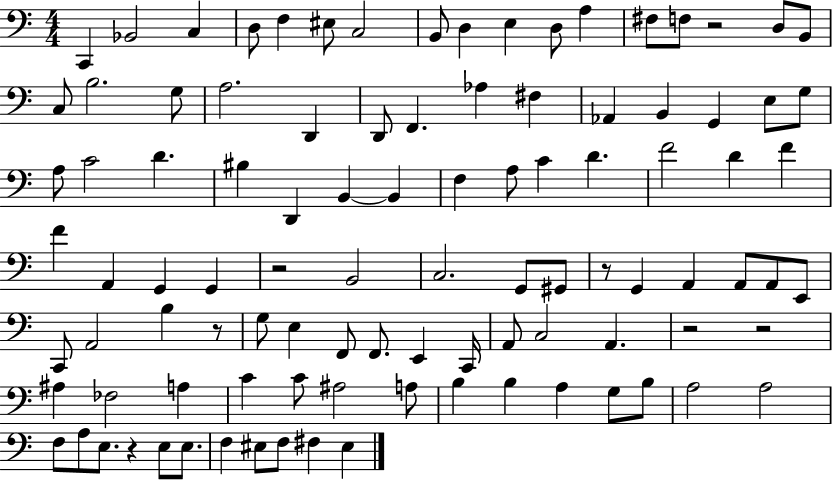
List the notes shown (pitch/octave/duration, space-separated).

C2/q Bb2/h C3/q D3/e F3/q E#3/e C3/h B2/e D3/q E3/q D3/e A3/q F#3/e F3/e R/h D3/e B2/e C3/e B3/h. G3/e A3/h. D2/q D2/e F2/q. Ab3/q F#3/q Ab2/q B2/q G2/q E3/e G3/e A3/e C4/h D4/q. B#3/q D2/q B2/q B2/q F3/q A3/e C4/q D4/q. F4/h D4/q F4/q F4/q A2/q G2/q G2/q R/h B2/h C3/h. G2/e G#2/e R/e G2/q A2/q A2/e A2/e E2/e C2/e A2/h B3/q R/e G3/e E3/q F2/e F2/e. E2/q C2/s A2/e C3/h A2/q. R/h R/h A#3/q Fb3/h A3/q C4/q C4/e A#3/h A3/e B3/q B3/q A3/q G3/e B3/e A3/h A3/h F3/e A3/e E3/e. R/q E3/e E3/e. F3/q E#3/e F3/e F#3/q E#3/q